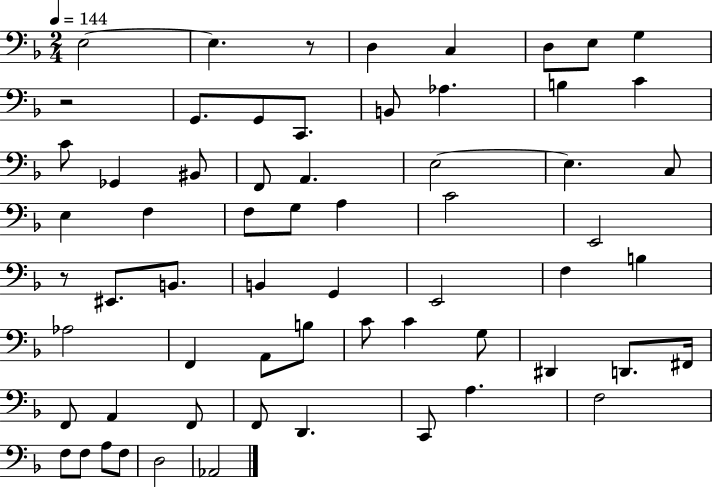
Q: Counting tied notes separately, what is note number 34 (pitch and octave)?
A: E2